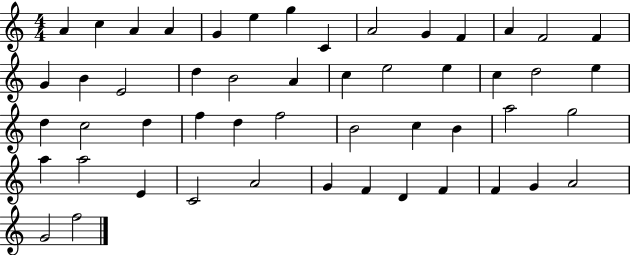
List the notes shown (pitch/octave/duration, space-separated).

A4/q C5/q A4/q A4/q G4/q E5/q G5/q C4/q A4/h G4/q F4/q A4/q F4/h F4/q G4/q B4/q E4/h D5/q B4/h A4/q C5/q E5/h E5/q C5/q D5/h E5/q D5/q C5/h D5/q F5/q D5/q F5/h B4/h C5/q B4/q A5/h G5/h A5/q A5/h E4/q C4/h A4/h G4/q F4/q D4/q F4/q F4/q G4/q A4/h G4/h F5/h